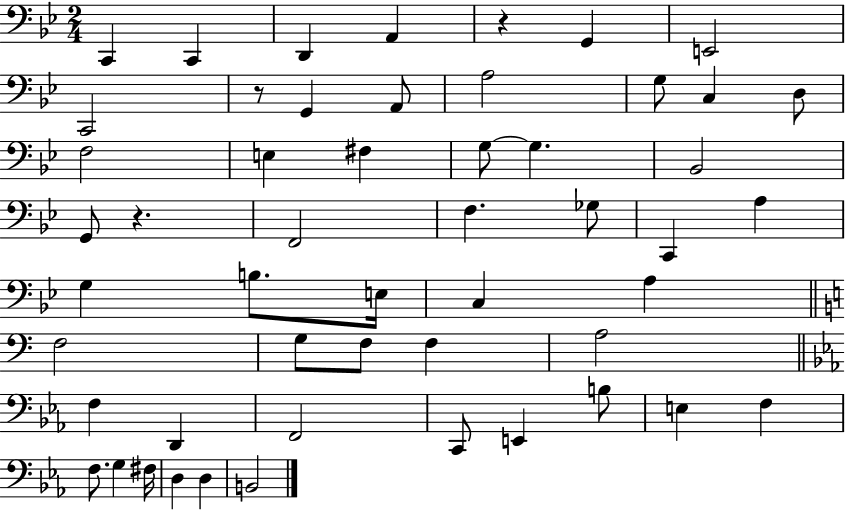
X:1
T:
M:2/4
L:1/8
K:Bb clef=bass
C,,2 C,,2 | D,,2 A,,2 | z2 G,,2 | =E,,4 |
C,,4 | z G,,2 A,, | A,4 | G, C,2 D, |
F,4 | =E,2 ^F,2 | G,- G,3 | B,,4 |
G,, z3 | F,,4 | F,3 _G, | C,,2 A,2 |
G,2 =B,3/2 =E,/2 | C,2 A,2 ||
K:C clef=bass
F,4 | G, F, F,2 | A,4 ||
K:Cm clef=bass
F,2 D,,2 | F,,4 | C,, =E,,2 =B, | =E,2 F,2 |
F,3/2 G,2 ^F,/2 | D,2 D,2 | =B,,4 |]